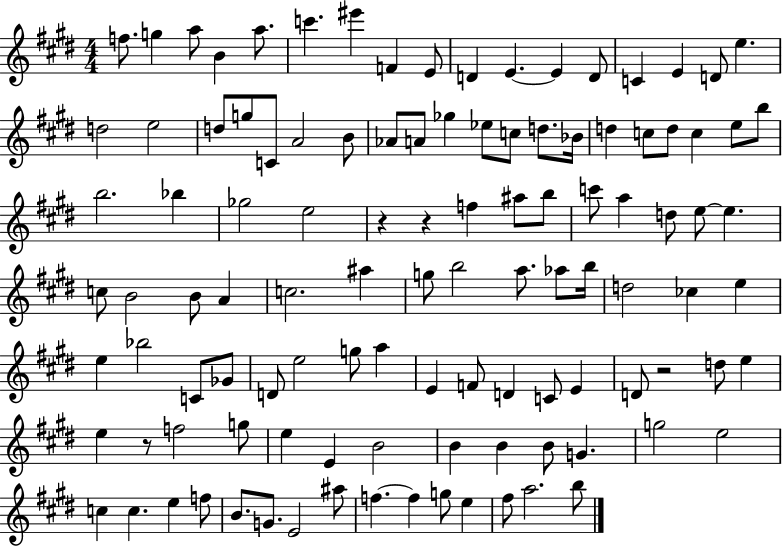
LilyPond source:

{
  \clef treble
  \numericTimeSignature
  \time 4/4
  \key e \major
  f''8. g''4 a''8 b'4 a''8. | c'''4. eis'''4 f'4 e'8 | d'4 e'4.~ e'4 d'8 | c'4 e'4 d'8 e''4. | \break d''2 e''2 | d''8 g''8 c'8 a'2 b'8 | aes'8 a'8 ges''4 ees''8 c''8 d''8. bes'16 | d''4 c''8 d''8 c''4 e''8 b''8 | \break b''2. bes''4 | ges''2 e''2 | r4 r4 f''4 ais''8 b''8 | c'''8 a''4 d''8 e''8~ e''4. | \break c''8 b'2 b'8 a'4 | c''2. ais''4 | g''8 b''2 a''8. aes''8 b''16 | d''2 ces''4 e''4 | \break e''4 bes''2 c'8 ges'8 | d'8 e''2 g''8 a''4 | e'4 f'8 d'4 c'8 e'4 | d'8 r2 d''8 e''4 | \break e''4 r8 f''2 g''8 | e''4 e'4 b'2 | b'4 b'4 b'8 g'4. | g''2 e''2 | \break c''4 c''4. e''4 f''8 | b'8. g'8. e'2 ais''8 | f''4.~ f''4 g''8 e''4 | fis''8 a''2. b''8 | \break \bar "|."
}